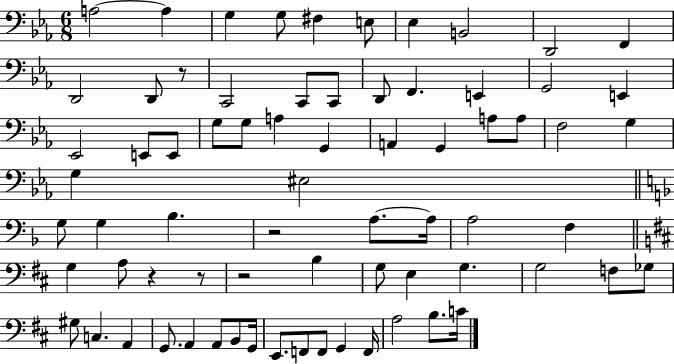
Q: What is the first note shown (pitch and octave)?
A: A3